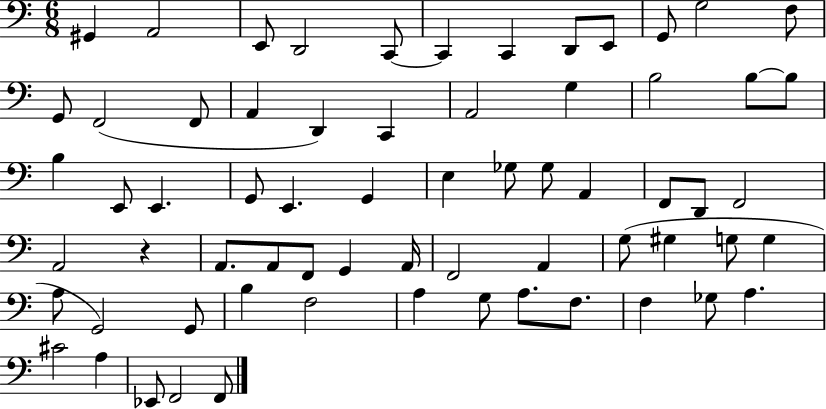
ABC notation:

X:1
T:
M:6/8
L:1/8
K:C clef=bass
^G,,2 A,,4 | E,, D,,4 C,,- | C,,2 C,,2 D,, E,, | G,, G,4 F, |
G,, (F,,4 F,, | A,,2 D,,2) C,,2 | A,,4 G,2 | B,4 B,- B, |
B,2 E,, E,,3 | G,, E,,3 G,,2 | E,2 _G, _G, A,,2 | F,, D,, F,,4 |
A,,4 z2 | A,,3/2 A,, F,, G,,2 A,,/2 | F,,4 A,,2 | (G, ^G,2 =G, =G,2 |
A, G,,4) G,, | B,2 F,4 | A,2 G, A,3/2 F,3/2 | F,2 _G, A,3 |
^C4 A,2 | _E,, F,,4 F,, |]